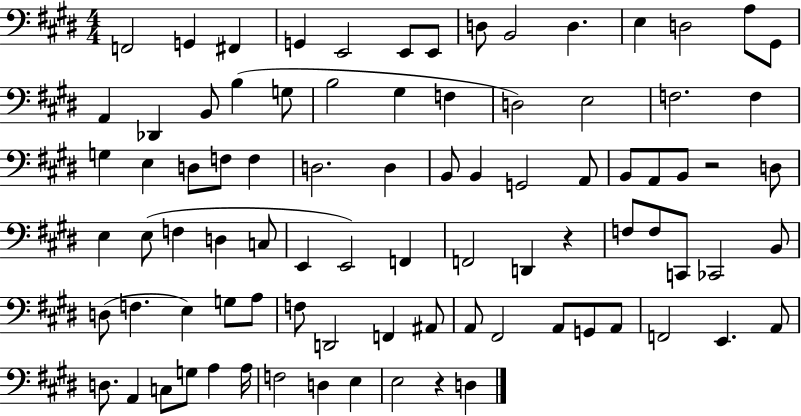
F2/h G2/q F#2/q G2/q E2/h E2/e E2/e D3/e B2/h D3/q. E3/q D3/h A3/e G#2/e A2/q Db2/q B2/e B3/q G3/e B3/h G#3/q F3/q D3/h E3/h F3/h. F3/q G3/q E3/q D3/e F3/e F3/q D3/h. D3/q B2/e B2/q G2/h A2/e B2/e A2/e B2/e R/h D3/e E3/q E3/e F3/q D3/q C3/e E2/q E2/h F2/q F2/h D2/q R/q F3/e F3/e C2/e Cb2/h B2/e D3/e F3/q. E3/q G3/e A3/e F3/e D2/h F2/q A#2/e A2/e F#2/h A2/e G2/e A2/e F2/h E2/q. A2/e D3/e. A2/q C3/e G3/e A3/q A3/s F3/h D3/q E3/q E3/h R/q D3/q